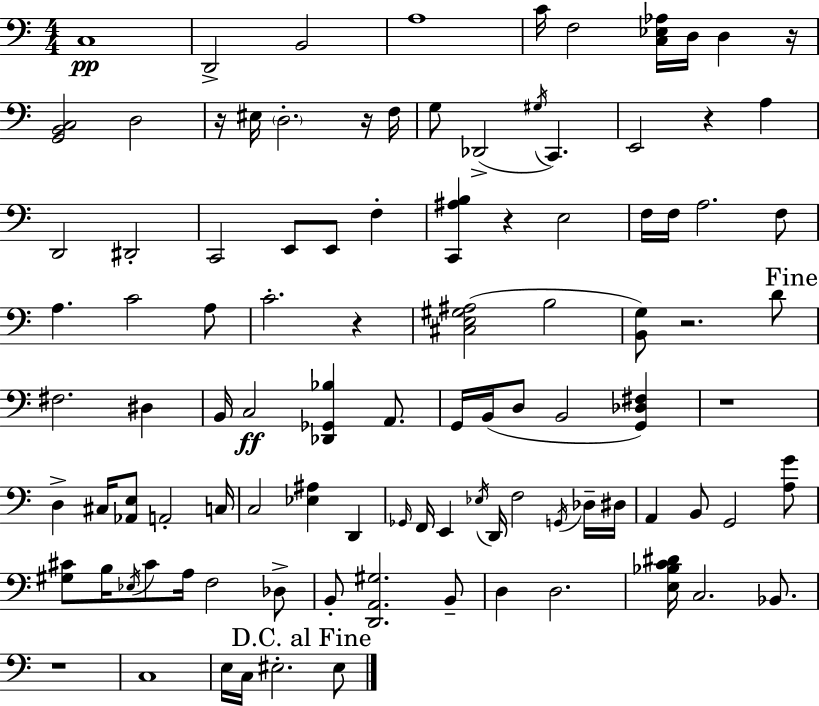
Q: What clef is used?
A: bass